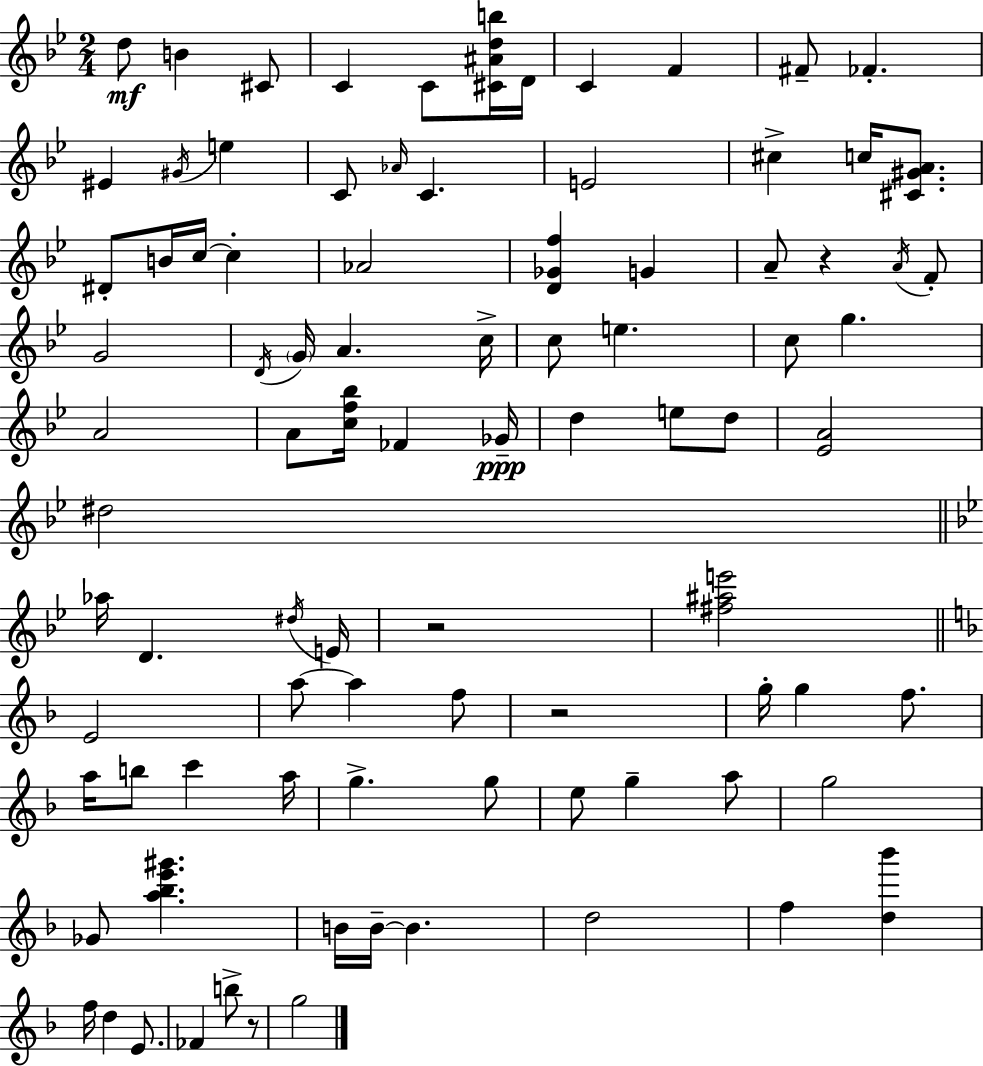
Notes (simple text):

D5/e B4/q C#4/e C4/q C4/e [C#4,A#4,D5,B5]/s D4/s C4/q F4/q F#4/e Fb4/q. E#4/q {G#4/s} E5/q C4/e {Ab4/s} C4/q. E4/h C#5/q C5/s [C#4,G#4,A4]/e. D#4/e B4/s C5/s C5/q Ab4/h [D4,Gb4,F5]/q G4/q A4/e R/q {A4/s} F4/e G4/h {D4/s} G4/s A4/q. C5/s C5/e E5/q. C5/e G5/q. A4/h A4/e [C5,F5,Bb5]/s Fb4/q Gb4/s D5/q E5/e D5/e [Eb4,A4]/h D#5/h Ab5/s D4/q. {D#5/s} E4/s R/h [F#5,A#5,E6]/h E4/h A5/e A5/q F5/e R/h G5/s G5/q F5/e. A5/s B5/e C6/q A5/s G5/q. G5/e E5/e G5/q A5/e G5/h Gb4/e [A5,Bb5,E6,G#6]/q. B4/s B4/s B4/q. D5/h F5/q [D5,Bb6]/q F5/s D5/q E4/e. Fb4/q B5/e R/e G5/h